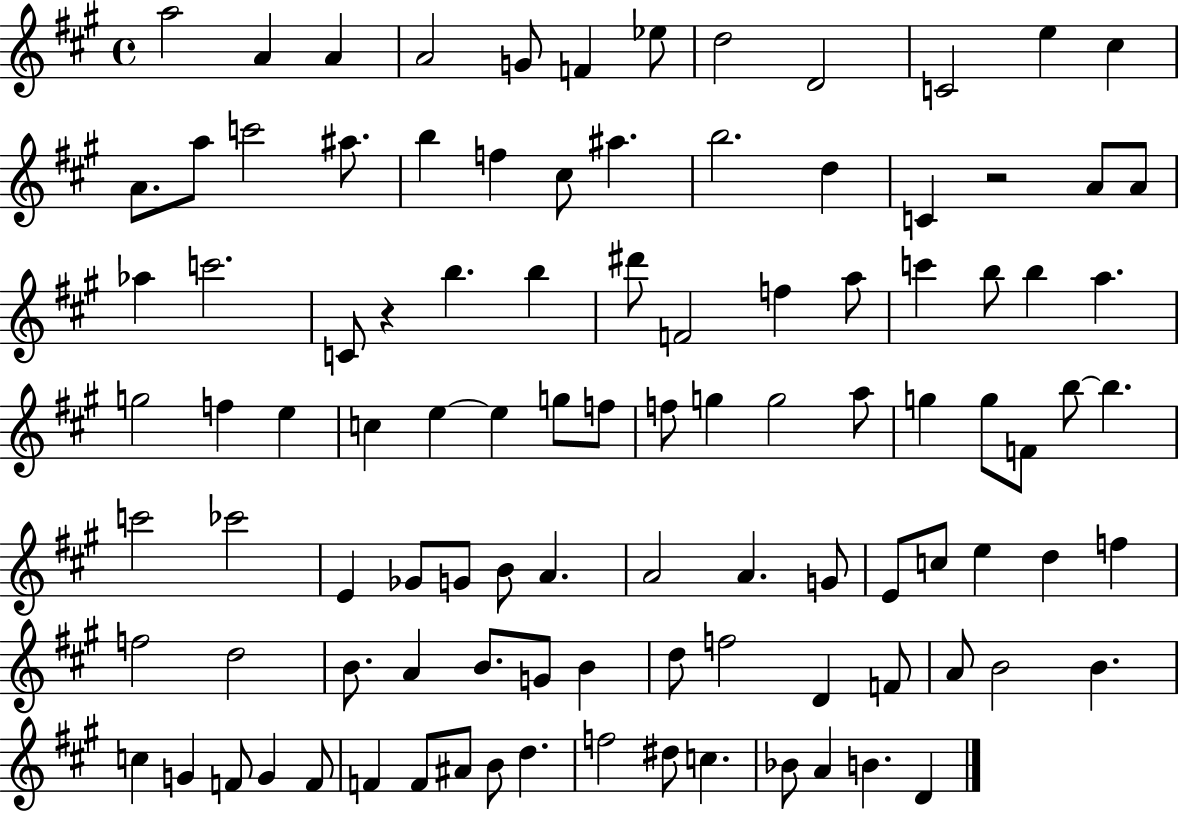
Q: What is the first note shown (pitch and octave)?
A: A5